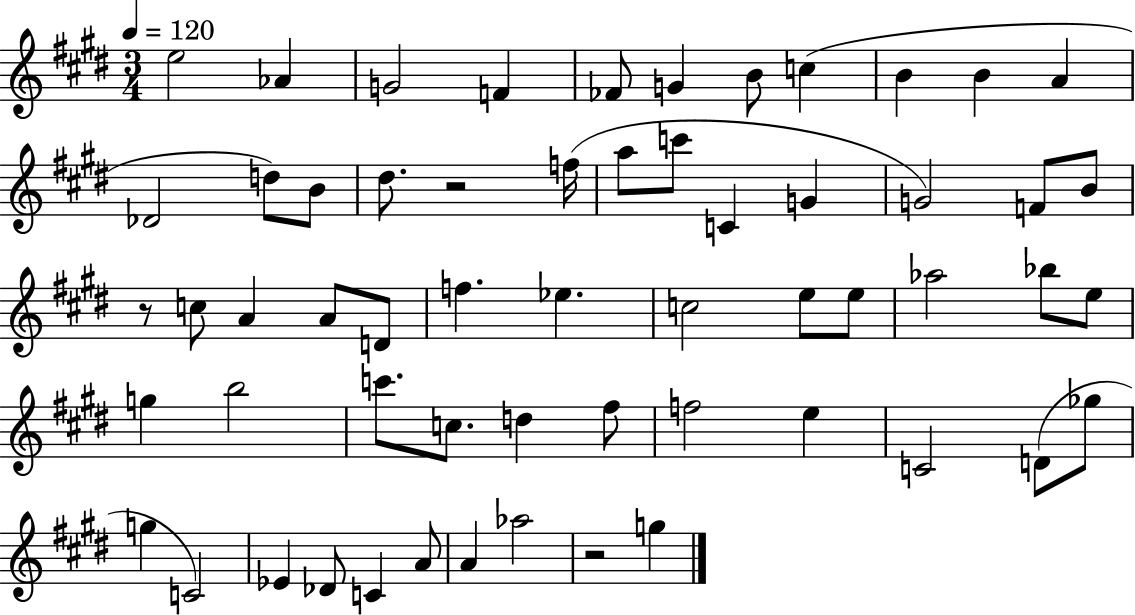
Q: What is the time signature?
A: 3/4